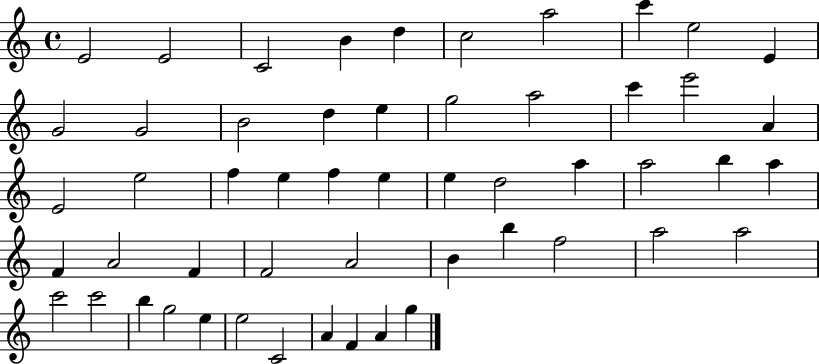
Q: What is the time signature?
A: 4/4